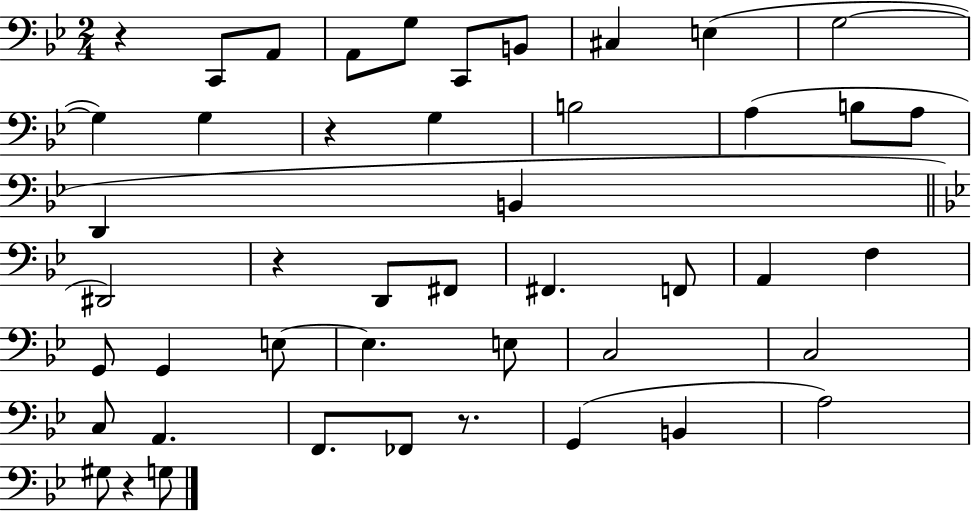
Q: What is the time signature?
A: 2/4